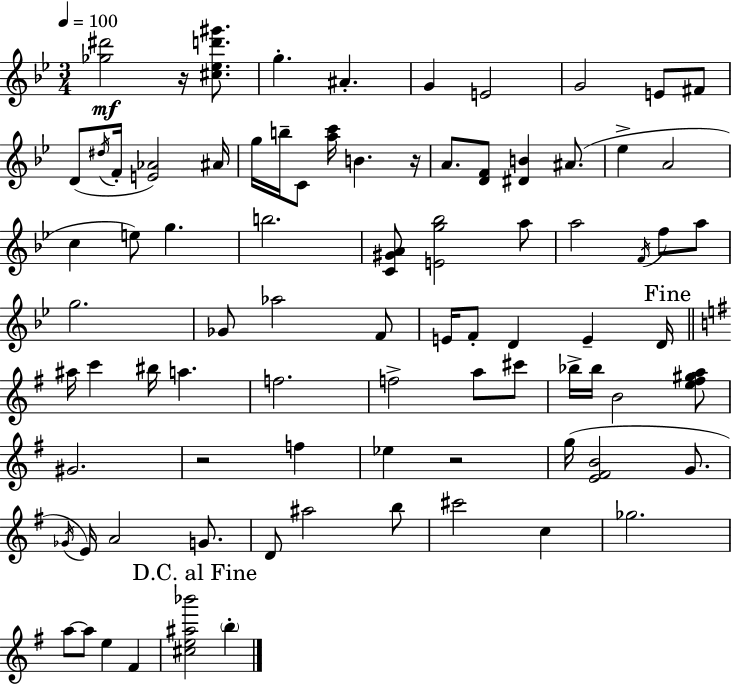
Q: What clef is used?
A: treble